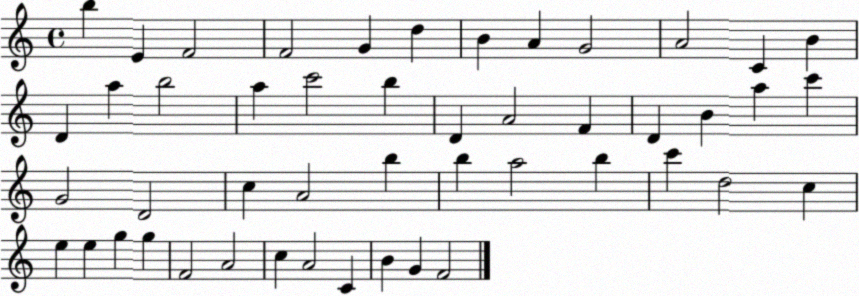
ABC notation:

X:1
T:
M:C
L:1/8
K:C
b2 E2 F4 | F4 G2 d2 | B2 A2 G4 | A4 C2 B2 |
D2 a2 b4 | a2 c'4 b2 | D2 A4 F2 | D2 B2 a2 c'2 |
G4 D4 | c2 A4 b2 | b2 a4 b2 | c'2 d4 c2 |
e2 e2 g2 g2 | F4 A4 | c2 A4 C2 | B2 G2 F4 |]